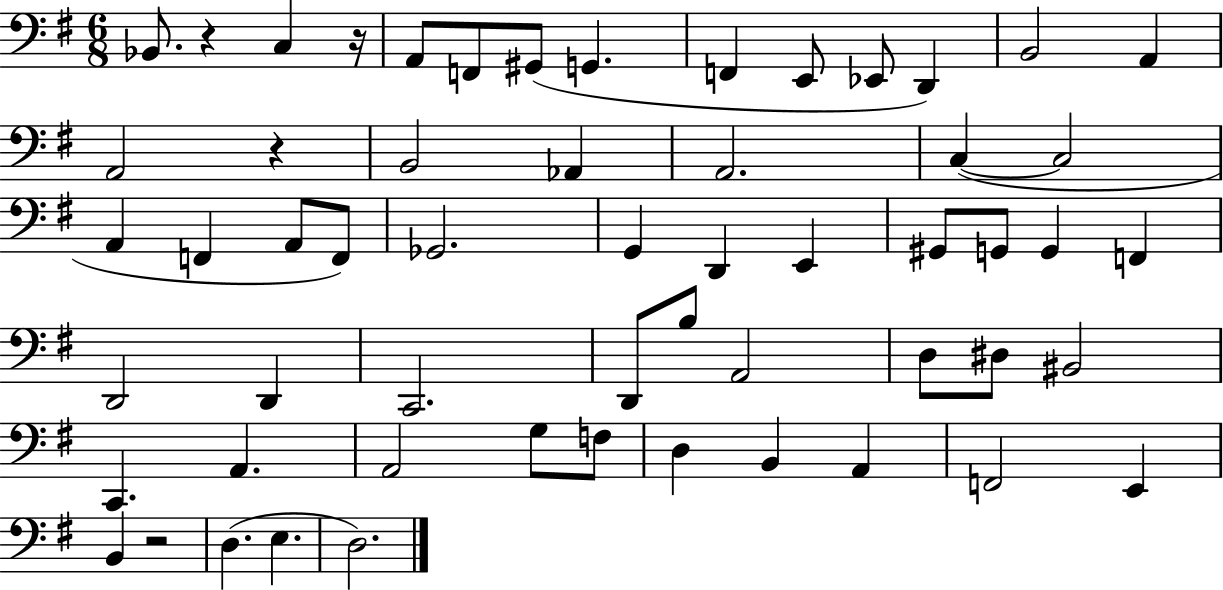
Bb2/e. R/q C3/q R/s A2/e F2/e G#2/e G2/q. F2/q E2/e Eb2/e D2/q B2/h A2/q A2/h R/q B2/h Ab2/q A2/h. C3/q C3/h A2/q F2/q A2/e F2/e Gb2/h. G2/q D2/q E2/q G#2/e G2/e G2/q F2/q D2/h D2/q C2/h. D2/e B3/e A2/h D3/e D#3/e B#2/h C2/q. A2/q. A2/h G3/e F3/e D3/q B2/q A2/q F2/h E2/q B2/q R/h D3/q. E3/q. D3/h.